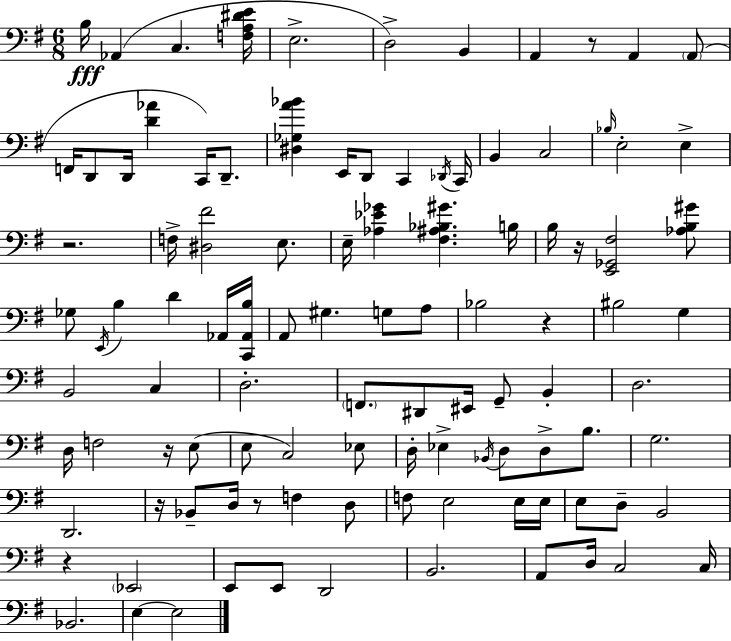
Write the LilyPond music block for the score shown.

{
  \clef bass
  \numericTimeSignature
  \time 6/8
  \key e \minor
  b16\fff aes,4( c4. <f a dis' e'>16 | e2.-> | d2->) b,4 | a,4 r8 a,4 \parenthesize a,8( | \break f,16 d,8 d,16 <d' aes'>4 c,16) d,8.-- | <dis ges a' bes'>4 e,16 d,8 c,4 \acciaccatura { des,16 } c,16 | b,4 c2 | \grace { bes16 } e2-. e4-> | \break r2. | f16-> <dis fis'>2 e8. | e16-- <aes ees' ges'>4 <fis ais bes gis'>4. b16 | b16 r16 <e, ges, fis>2 <aes b gis'>8 | \break ges8 \acciaccatura { e,16 } b4 d'4 aes,16 <c, aes, b>16 | a,8 gis4. g8 a8 | bes2 r4 | bis2 g4 | \break b,2 c4 | d2.-. | \parenthesize f,8. dis,8 eis,16 g,8-- b,4-. | d2. | \break d16 f2 r16 e8( | e8 c2) ees8 | d16-. ees4-> \acciaccatura { bes,16 } d8 d8-> b8. | g2. | \break d,2. | r16 bes,8-- d16 r8 f4 d8 | f8 e2 e16 e16 | e8 d8-- b,2 | \break r4 \parenthesize ees,2 | e,8 e,8 d,2 | b,2. | a,8 d16 c2 c16 | \break bes,2. | e4~ e2 | \bar "|."
}